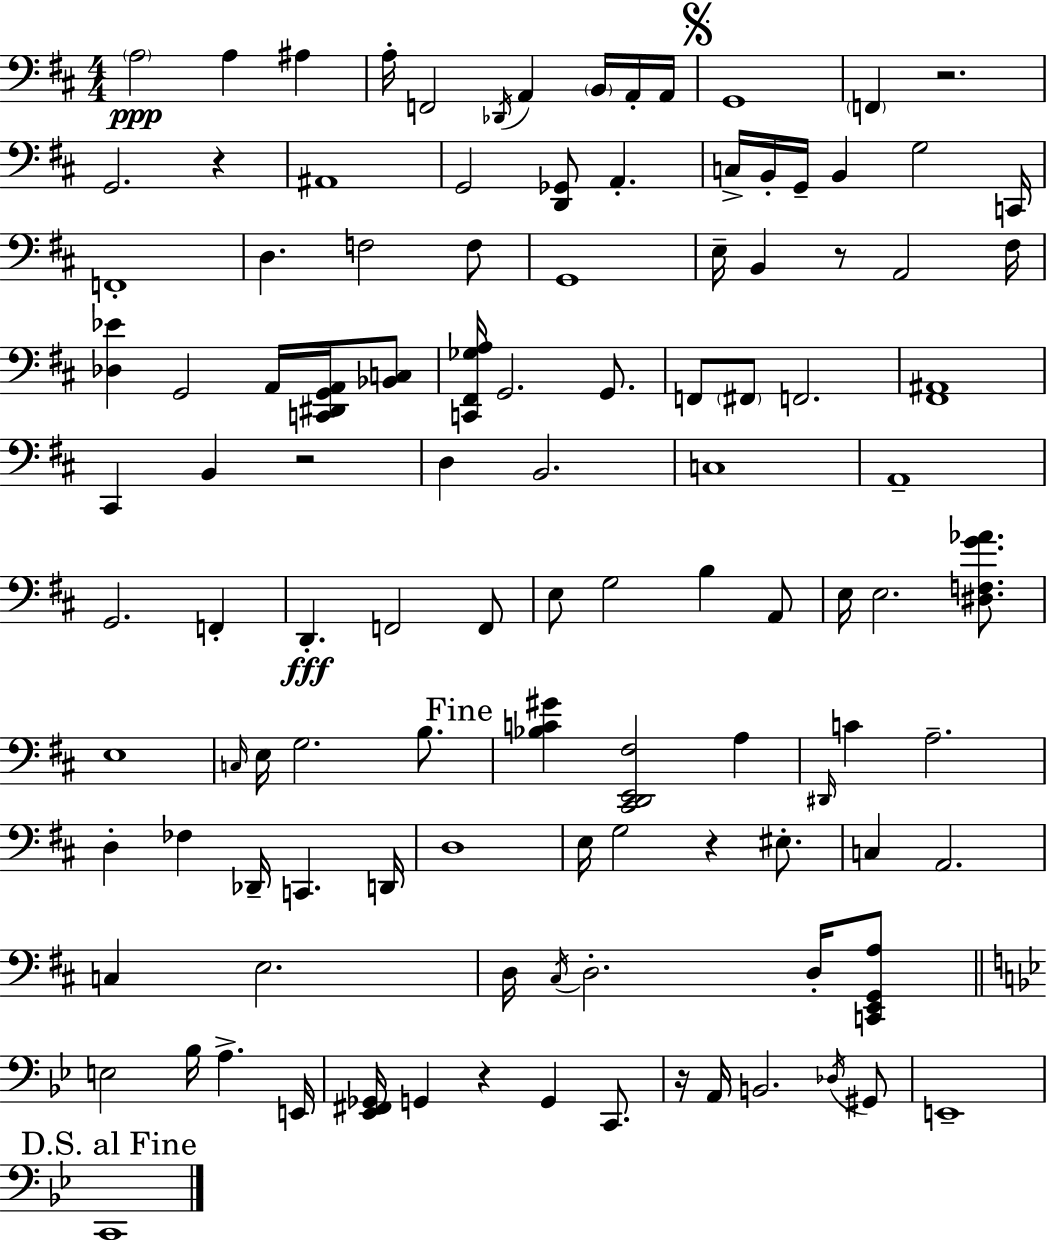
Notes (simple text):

A3/h A3/q A#3/q A3/s F2/h {Db2/s} A2/q B2/s A2/s A2/s G2/w F2/q R/h. G2/h. R/q A#2/w G2/h [D2,Gb2]/e A2/q. C3/s B2/s G2/s B2/q G3/h C2/s F2/w D3/q. F3/h F3/e G2/w E3/s B2/q R/e A2/h F#3/s [Db3,Eb4]/q G2/h A2/s [C2,D#2,G2,A2]/s [Bb2,C3]/e [C2,F#2,Gb3,A3]/s G2/h. G2/e. F2/e F#2/e F2/h. [F#2,A#2]/w C#2/q B2/q R/h D3/q B2/h. C3/w A2/w G2/h. F2/q D2/q. F2/h F2/e E3/e G3/h B3/q A2/e E3/s E3/h. [D#3,F3,G4,Ab4]/e. E3/w {C3/s} E3/s G3/h. B3/e. [Bb3,C4,G#4]/q [C#2,D2,E2,F#3]/h A3/q {D#2/s} C4/q A3/h. D3/q Fb3/q Db2/s C2/q. D2/s D3/w E3/s G3/h R/q E#3/e. C3/q A2/h. C3/q E3/h. D3/s {C#3/s} D3/h. D3/s [C2,E2,G2,A3]/e E3/h Bb3/s A3/q. E2/s [Eb2,F#2,Gb2]/s G2/q R/q G2/q C2/e. R/s A2/s B2/h. {Db3/s} G#2/e E2/w C2/w